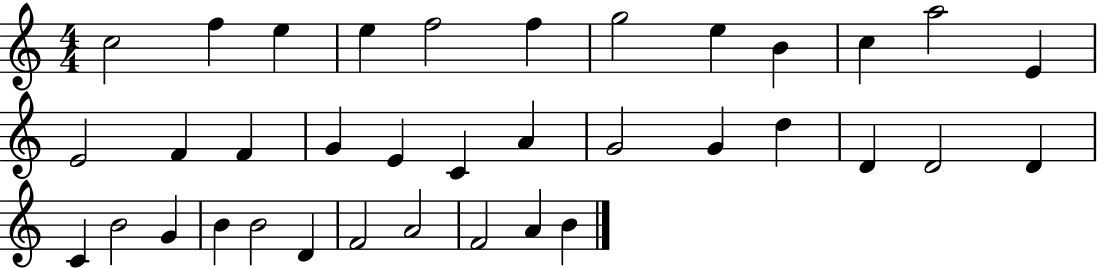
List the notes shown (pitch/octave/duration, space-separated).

C5/h F5/q E5/q E5/q F5/h F5/q G5/h E5/q B4/q C5/q A5/h E4/q E4/h F4/q F4/q G4/q E4/q C4/q A4/q G4/h G4/q D5/q D4/q D4/h D4/q C4/q B4/h G4/q B4/q B4/h D4/q F4/h A4/h F4/h A4/q B4/q